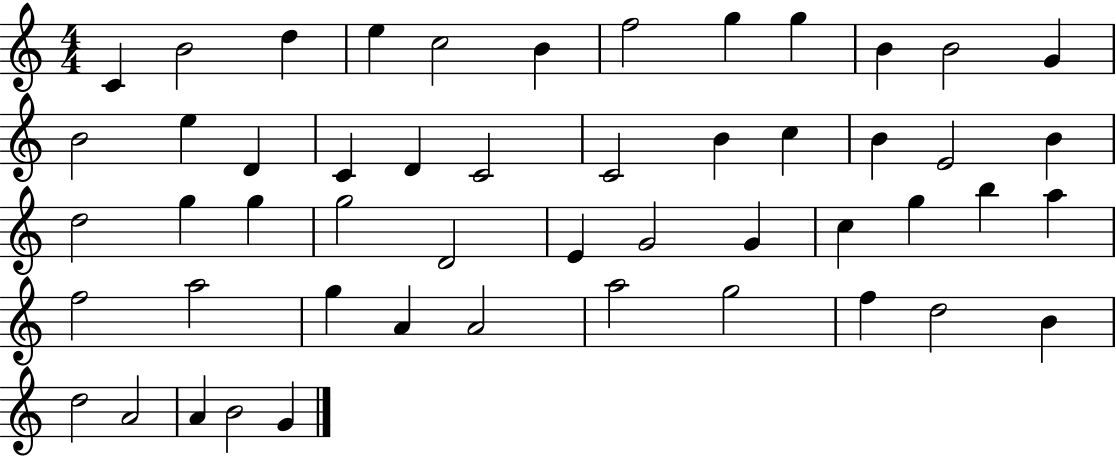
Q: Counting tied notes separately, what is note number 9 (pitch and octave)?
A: G5